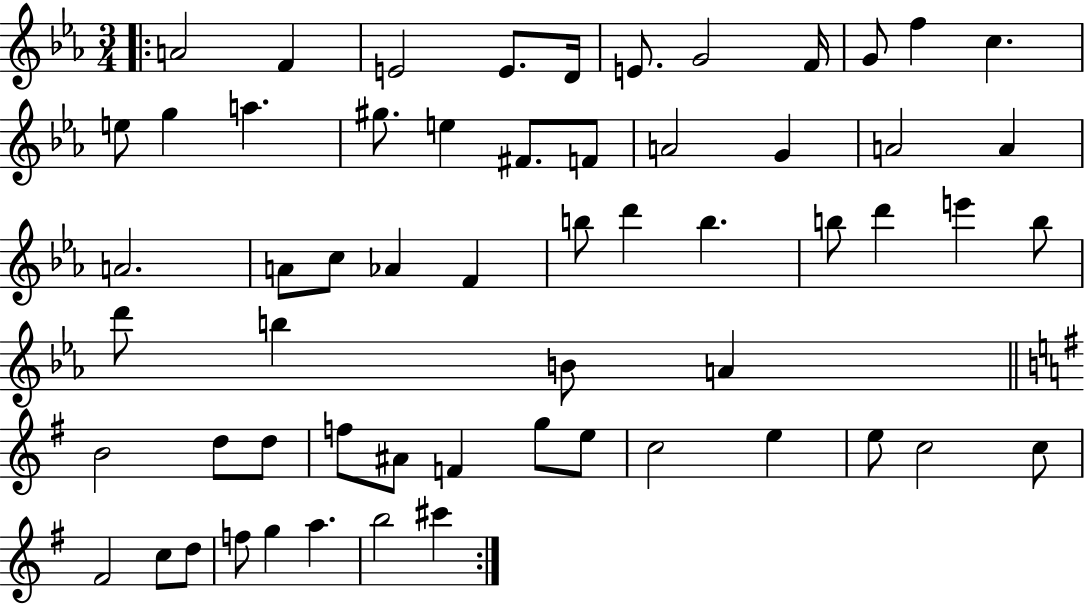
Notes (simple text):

A4/h F4/q E4/h E4/e. D4/s E4/e. G4/h F4/s G4/e F5/q C5/q. E5/e G5/q A5/q. G#5/e. E5/q F#4/e. F4/e A4/h G4/q A4/h A4/q A4/h. A4/e C5/e Ab4/q F4/q B5/e D6/q B5/q. B5/e D6/q E6/q B5/e D6/e B5/q B4/e A4/q B4/h D5/e D5/e F5/e A#4/e F4/q G5/e E5/e C5/h E5/q E5/e C5/h C5/e F#4/h C5/e D5/e F5/e G5/q A5/q. B5/h C#6/q